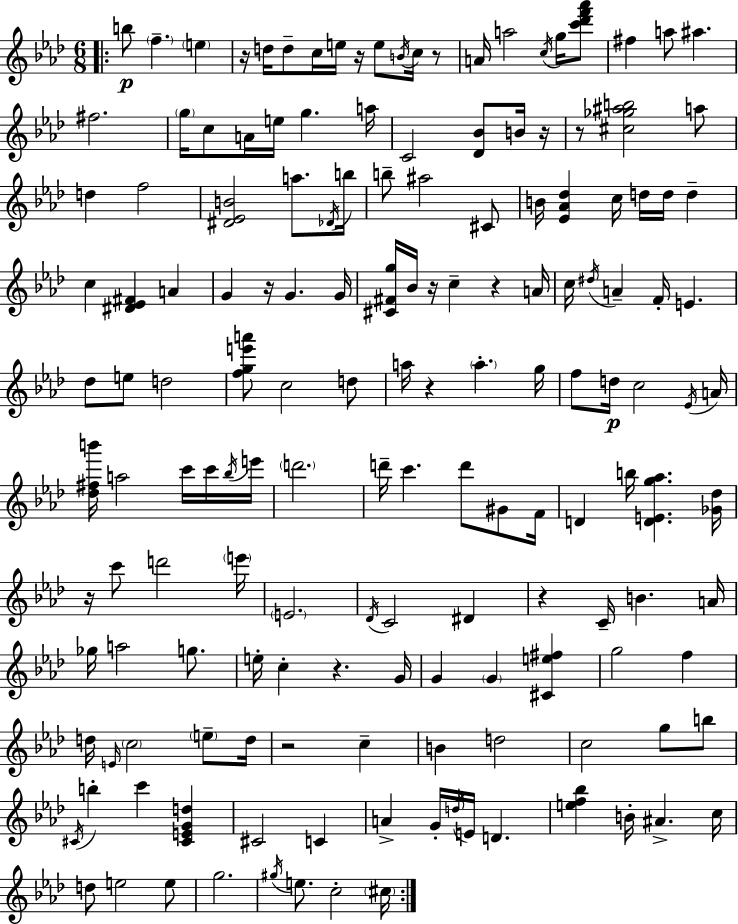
{
  \clef treble
  \numericTimeSignature
  \time 6/8
  \key aes \major
  \repeat volta 2 { \bar ".|:" b''8\p \parenthesize f''4.-- \parenthesize e''4 | r16 d''16 d''8-- c''16 e''16 r16 e''8 \acciaccatura { b'16 } c''16 r8 | a'16 a''2 \acciaccatura { c''16 } g''16 <c''' des''' f''' aes'''>8 | fis''4 a''8 ais''4. | \break fis''2. | \parenthesize g''16 c''8 a'16 e''16 g''4. a''16 | c'2 <des' bes'>8 b'16 r16 | r8 <cis'' ges'' ais'' b''>2 a''8 | \break d''4 f''2 | <dis' ees' b'>2 a''8. \acciaccatura { des'16 } b''16 | b''8-- ais''2 cis'8 | b'16 <ees' aes' des''>4 c''16 d''16 d''16 d''4-- | \break c''4 <dis' ees' fis'>4 a'4 | g'4 r16 g'4. g'16 | <cis' fis' g''>16 bes'16 r16 c''4-- r4 a'16 | c''16 \acciaccatura { dis''16 } a'4-- f'16-. e'4. | \break des''8 e''8 d''2 | <f'' g'' e''' a'''>8 c''2 d''8 | a''16 r4 \parenthesize a''4.-. g''16 | f''8 d''16\p c''2 \acciaccatura { ees'16 } a'16 | \break <des'' fis'' b'''>16 a''2 c'''16 c'''16 \acciaccatura { bes''16 } e'''16 | \parenthesize d'''2. | d'''16-- c'''4. d'''8 gis'8 f'16 | d'4 b''16 <d' e' g'' aes''>4. <ges' des''>16 | \break r16 c'''8 d'''2 \parenthesize e'''16 | \parenthesize e'2. | \acciaccatura { des'16 } c'2 dis'4 | r4 c'16-- b'4. a'16 | \break ges''16 a''2 g''8. | e''16-. c''4-. r4. g'16 | g'4 \parenthesize g'4 <cis' e'' fis''>4 | g''2 f''4 | \break d''16 \grace { e'16 } \parenthesize c''2 \parenthesize e''8-- d''16 | r2 c''4-- | b'4 d''2 | c''2 g''8 b''8 | \break \acciaccatura { cis'16 } b''4-. c'''4 <cis' e' g' d''>4 | cis'2 c'4 | a'4-> g'16-. \acciaccatura { d''16 } e'16 d'4. | <e'' f'' bes''>4 b'16-. ais'4.-> c''16 | \break d''8 e''2 e''8 | g''2. | \acciaccatura { gis''16 } e''8. c''2-. \parenthesize cis''16 | }
}